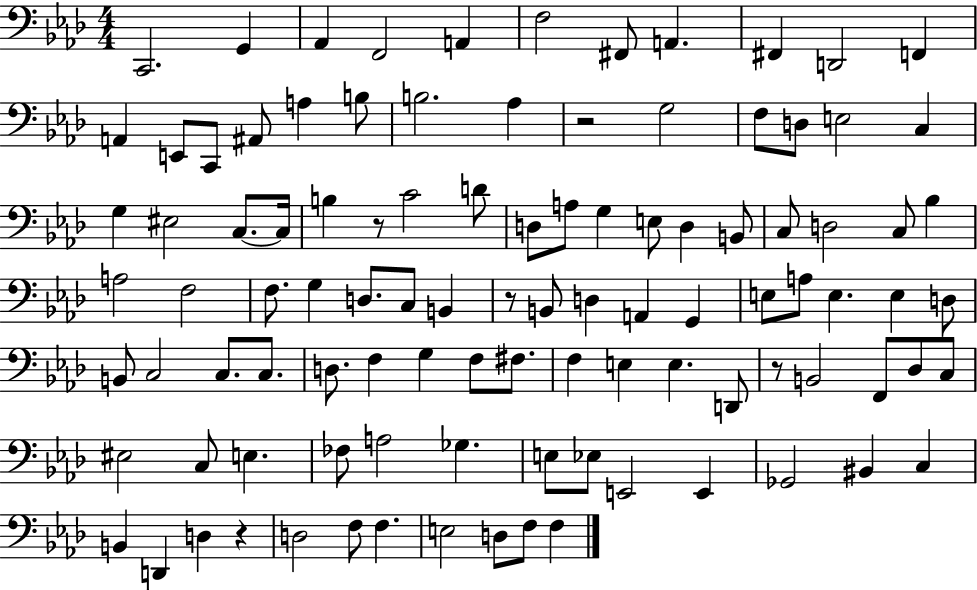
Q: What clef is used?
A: bass